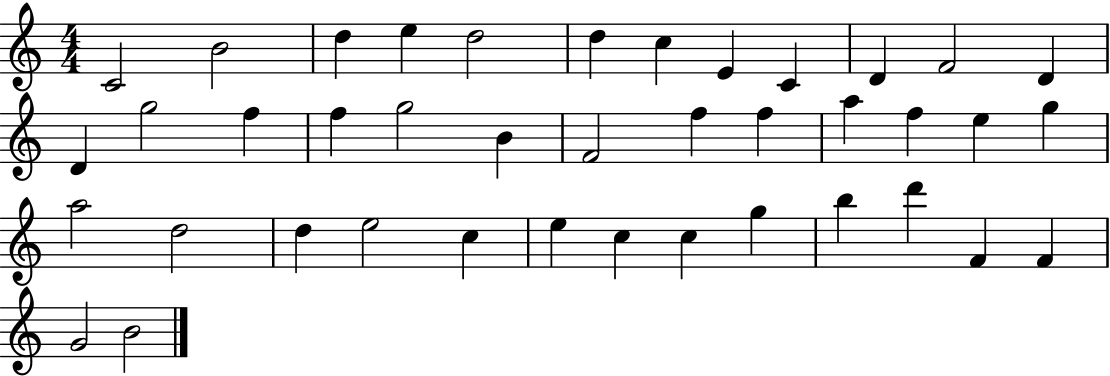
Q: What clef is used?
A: treble